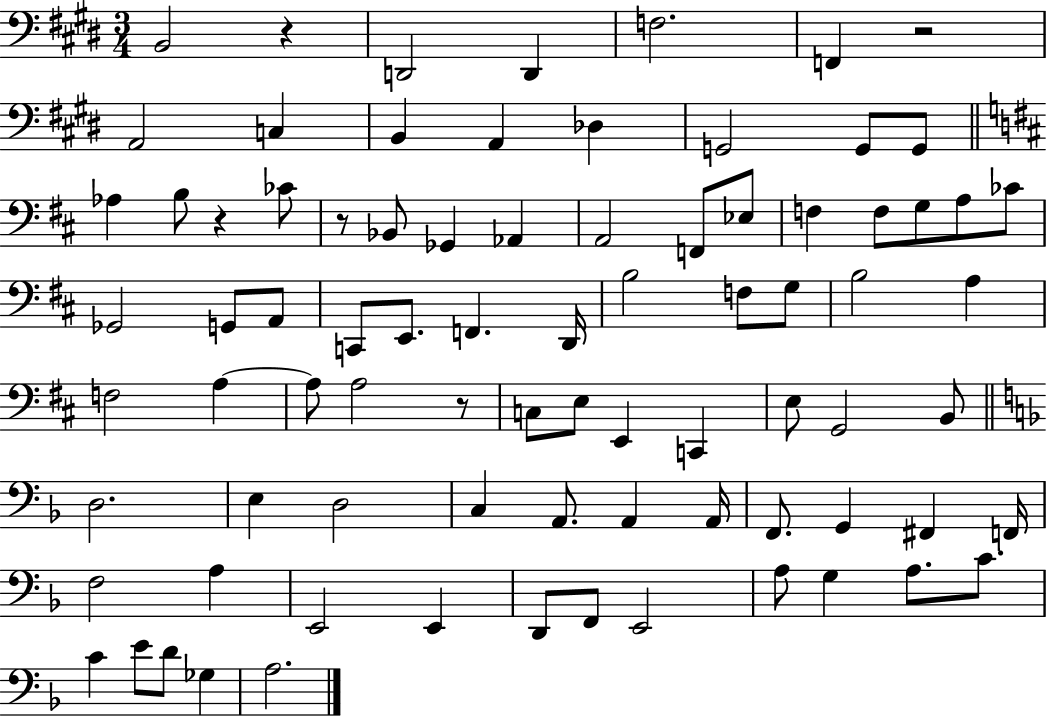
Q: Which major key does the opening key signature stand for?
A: E major